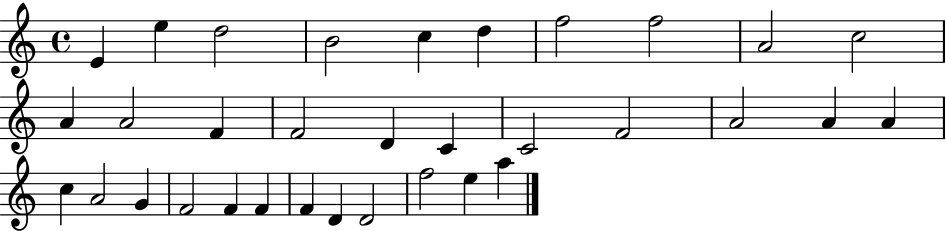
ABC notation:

X:1
T:
M:C
L:1/8
K:C
E2 e2 d4 | B4 c2 d2 | f4 f4 | A4 c4 |
A2 A4 F2 | F4 D2 C2 | C4 F4 | A4 A2 A2 |
c2 A4 G2 | F4 F2 F2 | F2 D2 D4 | f4 e2 a2 |]